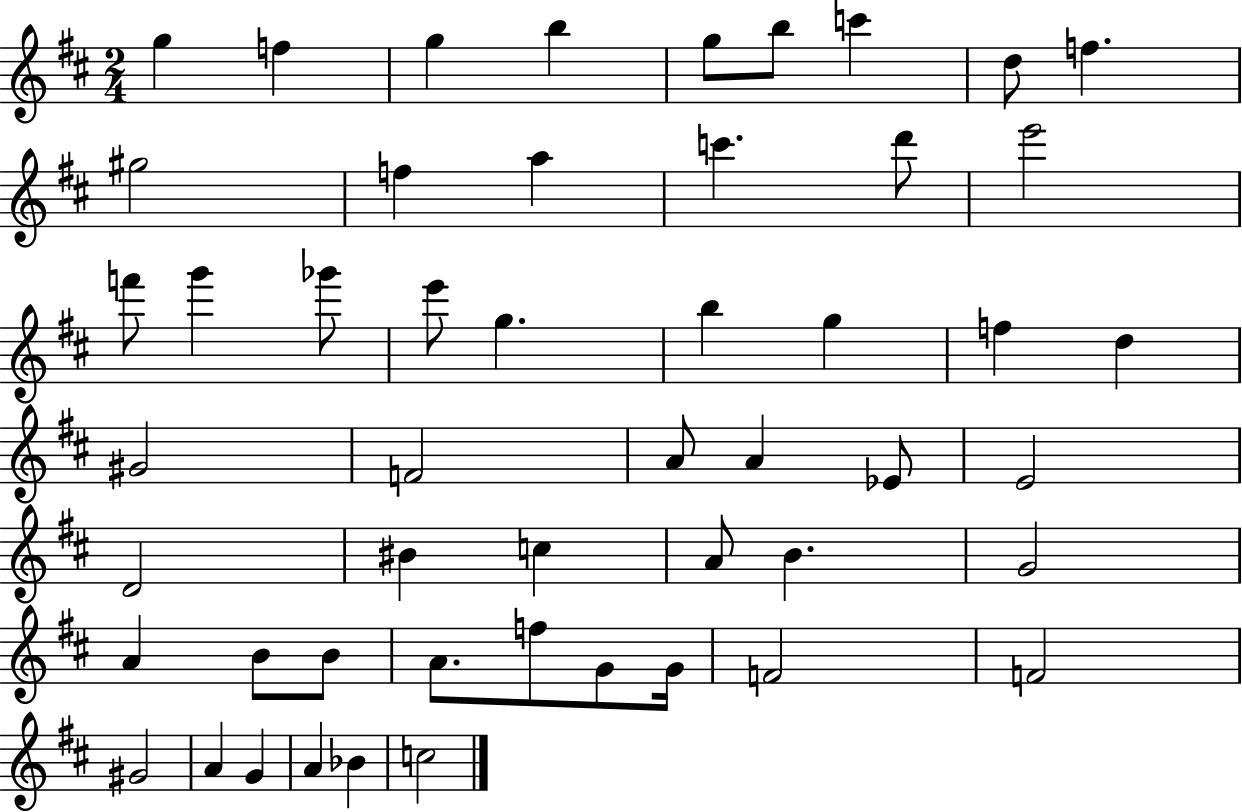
X:1
T:
M:2/4
L:1/8
K:D
g2 =f2 | g2 b2 | g b =c'2 | d =f3 |
^g4 | =f2 a2 | =c'3 d' | e'4 |
=f' g'2 _g' | e' g3 | b2 g2 | =f2 d2 |
^G4 | =F4 | A A2 _E | E4 |
D4 | ^B2 =c2 | A B3 | G4 |
A2 B B | A3/2 =f G G/2 | =F4 | =F4 |
^G4 | A2 G2 | A2 _B2 | =c4 |]